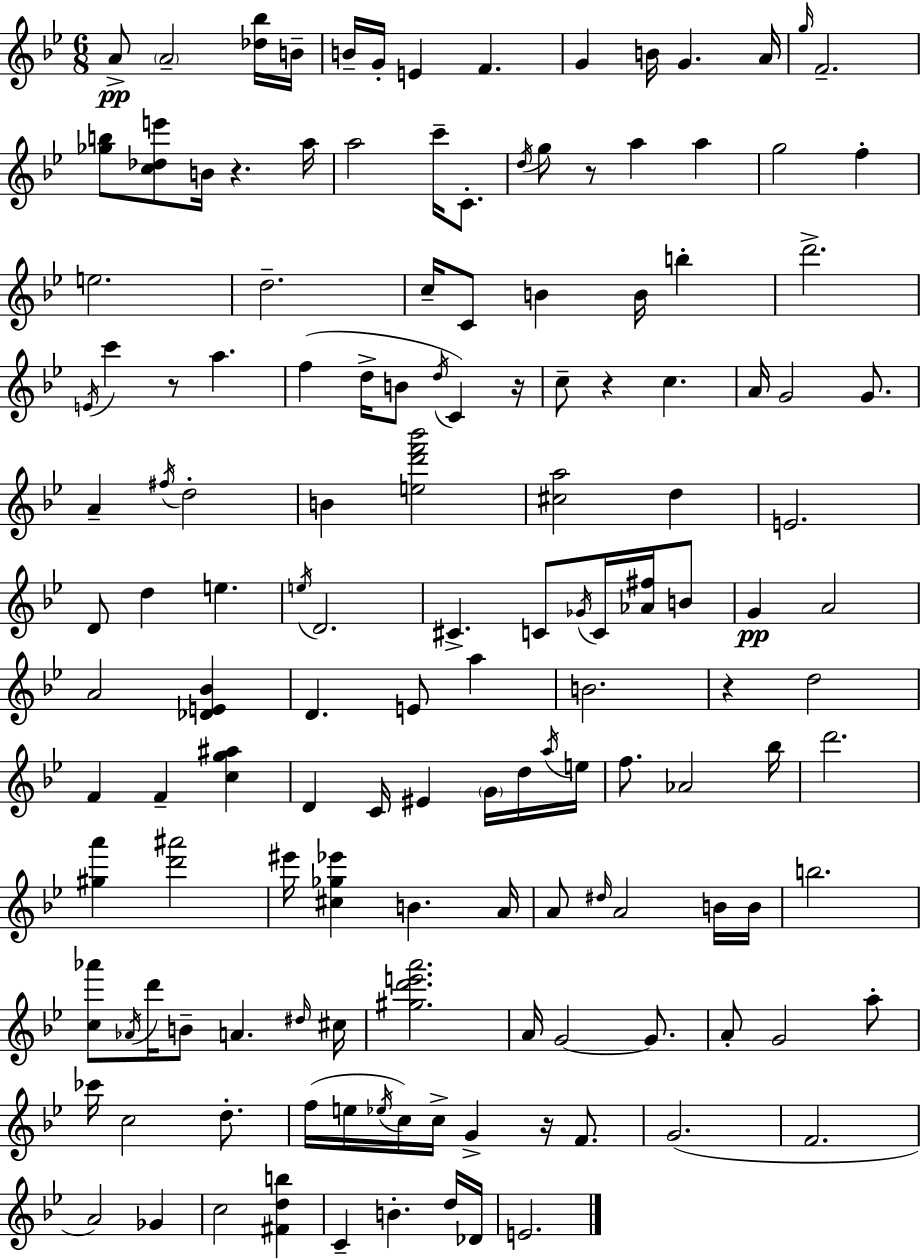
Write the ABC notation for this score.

X:1
T:
M:6/8
L:1/8
K:Bb
!pp!!accent!A !tenuto!A4 [_db]/2 !tenuto!=B/2 | !tenuto!=B/2 .G/2 =E2 F3 | G2 =B/2 G3 A/2 | {g/2} !tenuto!F6 |
[_g=b] [c_d=e'] =B/2 z3 a/2 | a4 !tenuto!c'/2 .C3/2 | {/d/2} g z a2 a2 | g4 .f2 |
=e6 | !tenuto!d6 | !tenuto!c/2 C =B2 =B/2 .=b2 | !accent!d'6 |
{/=E/2} c'2 z a3 | (f2 !accent!d/2 =B {/d/2} C2) z/2 | !tenuto!c z2 c3 | A/2 G4 G3/2 |
!tenuto!A2 {/^f/2} .d4 | =B2 [=ed'f'_b']4 | [^ca]4 d2 | =E6 |
D d2 =e3 | {/=e/2} D6 | !accent!^C3 =C {/_G/2} =C/2 [_A^f]/2 =B | !pp!G2 A4 |
A4 [_D=EB]2 | D3 =E a2 | =B6 | z2 d4 |
F2 !tenuto!F2 [cg^a]2 | D2 C/2 ^E2 G/2 d/2 {/a/2} =e/2 | f3/2 _A4 b/2 | d'6 |
[^ga']2 [d'^a']4 | ^e'/2 [^c_g_e']2 =B3 A/2 | A {^d/2} A4 =B/2 =B/2 | =b6 |
[c_a'] {/_A/2} d'/2 !tenuto!=B =A3 {^d/2} ^c/2 | [^gd'=e'a']6 | A/2 G4- G3/2 | .A G4 .a |
_c'/2 =c4 .d3/2 | (f/2 =e/2 {/_e/2} c/2) !accent!c/2 !accent!G2 z/2 F3/2 | (G6 | F6 |
A4) _G2 | c4 [^Fd=b]2 | !tenuto!C2 .=B3 d/2 _D/2 | =E6 |]